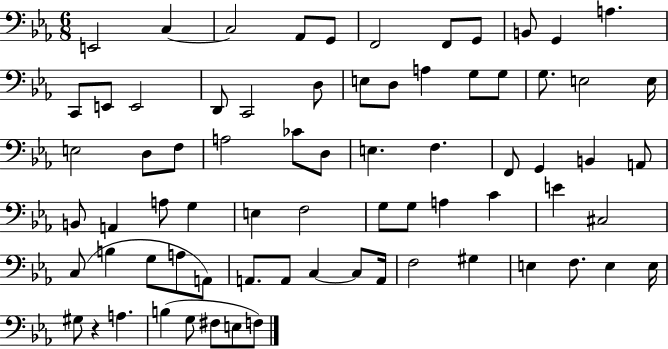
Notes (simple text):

E2/h C3/q C3/h Ab2/e G2/e F2/h F2/e G2/e B2/e G2/q A3/q. C2/e E2/e E2/h D2/e C2/h D3/e E3/e D3/e A3/q G3/e G3/e G3/e. E3/h E3/s E3/h D3/e F3/e A3/h Cb4/e D3/e E3/q. F3/q. F2/e G2/q B2/q A2/e B2/e A2/q A3/e G3/q E3/q F3/h G3/e G3/e A3/q C4/q E4/q C#3/h C3/e B3/q G3/e A3/e A2/e A2/e. A2/e C3/q C3/e A2/s F3/h G#3/q E3/q F3/e. E3/q E3/s G#3/e R/q A3/q. B3/q G3/e F#3/e E3/e F3/e